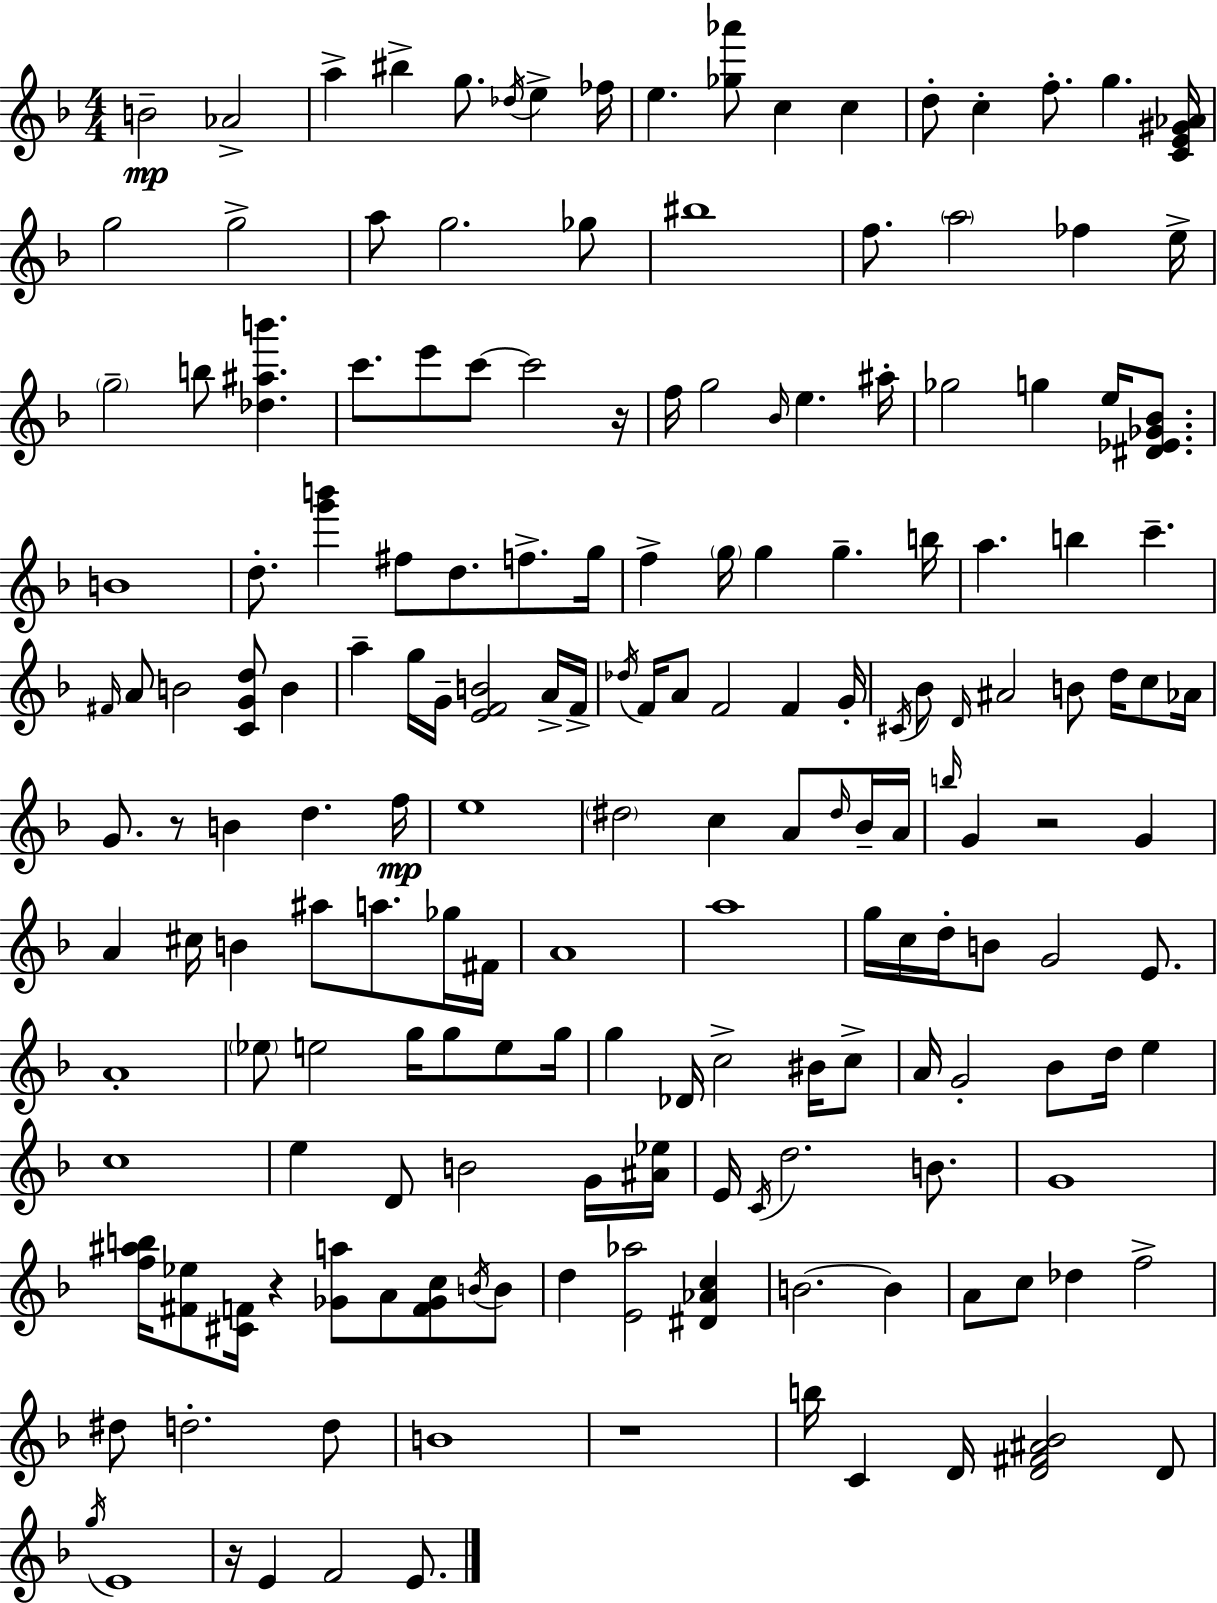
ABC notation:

X:1
T:
M:4/4
L:1/8
K:F
!mp!!tenuto!=B4 !accent!_A4 | !accent!a2 !accent!^b2 g3/2 {/_d/2} !accent!e2 _f/2 | e3 [_g_a'] c2 c2 | .d .c2 .f3/2 g3 [CE^G_A]/2 |
g4 !accent!g4 | a g6 _g | ^b8 | f3/2 a4 _f2 !accent!e/2 |
!tenuto!g4 =b [_d^a=b']3 | c'3/2 e' c'- c'4 z/2 | f/2 g4 {B/2} e3 .^a/2 | _g4 =g2 e/2 [^D_E_GB]3/2 |
=B8 | .d3/2 [g'=b']2 ^f d3/2 !accent!=f3/2 g/2 | !accent!f2 g/2 g2 !tenuto!g3 =b/2 | a3 =b2 !tenuto!c'3 |
{^F/2} A =B4 [CGd] =B2 | !tenuto!a2 g/2 !tenuto!G/2 [EF=B]4 !accent!A/2 !accent!F/2 | {/_d/2} F/2 A F4 F2 .G/2 | {/^C/2} B {D/2} ^A4 =B d/2 =c _A/2 |
G3/2 z =B2 d3 !mp!f/2 | e8 | ^d4 c2 A {^d/2} !tenuto!B/2 A/2 | {=b/2} G2 z4 G2 |
A2 ^c/2 =B2 ^a =a3/2 _g/2 ^F/2 | A8 | a8 | g/2 c/2 .d/2 =B G4 E3/2 |
.A8 | _e =e4 g/2 g =e g/2 | g2 _D/2 !accent!c4 ^B/2 !accent!c | A/2 .G4 B d/2 e2 |
c8 | e2 D =B4 G/2 [^A_e]/2 | E/2 {/C/2} d6 =B3/2 | G8 |
[f^a=b]/2 [^F_e] [^C=F]/2 z2 [_G=a] =A [=F_G=c] {/=B/2} =B | d2 [E_a]4 [^D_Ac]2 | =B6- =B2 | A c _d2 !accent!f4 |
^d .=d6 =d | =B8 | z8 | =b/2 C2 D/2 [D^F^A_B]4 D |
{/g/2} E8 | z/2 E2 F4 E3/2 |]